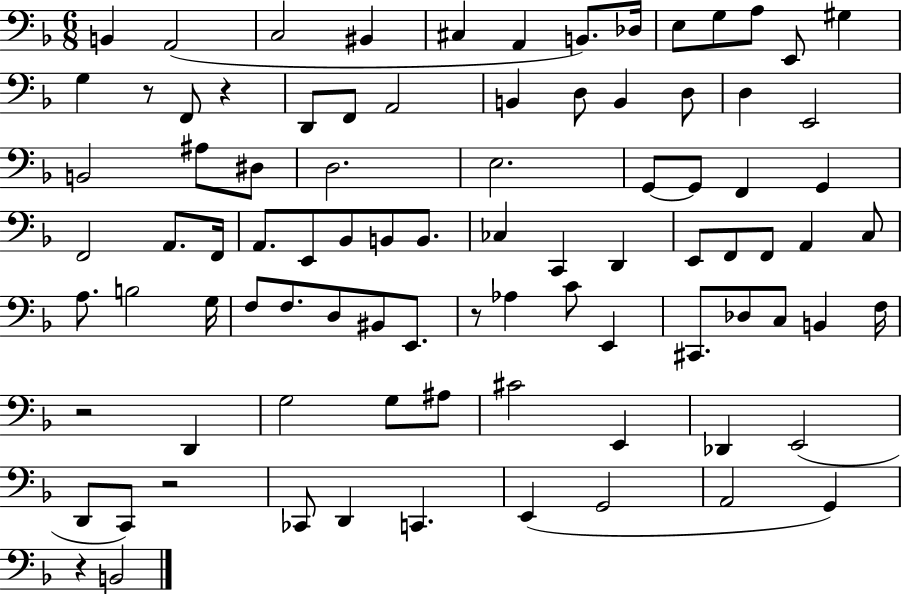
{
  \clef bass
  \numericTimeSignature
  \time 6/8
  \key f \major
  b,4 a,2( | c2 bis,4 | cis4 a,4 b,8.) des16 | e8 g8 a8 e,8 gis4 | \break g4 r8 f,8 r4 | d,8 f,8 a,2 | b,4 d8 b,4 d8 | d4 e,2 | \break b,2 ais8 dis8 | d2. | e2. | g,8~ g,8 f,4 g,4 | \break f,2 a,8. f,16 | a,8. e,8 bes,8 b,8 b,8. | ces4 c,4 d,4 | e,8 f,8 f,8 a,4 c8 | \break a8. b2 g16 | f8 f8. d8 bis,8 e,8. | r8 aes4 c'8 e,4 | cis,8. des8 c8 b,4 f16 | \break r2 d,4 | g2 g8 ais8 | cis'2 e,4 | des,4 e,2( | \break d,8 c,8) r2 | ces,8 d,4 c,4. | e,4( g,2 | a,2 g,4) | \break r4 b,2 | \bar "|."
}